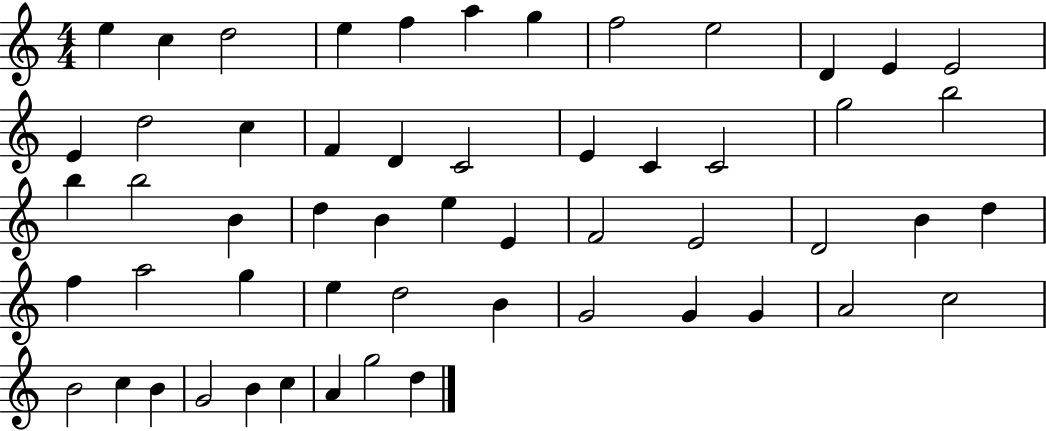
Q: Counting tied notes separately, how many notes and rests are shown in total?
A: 55